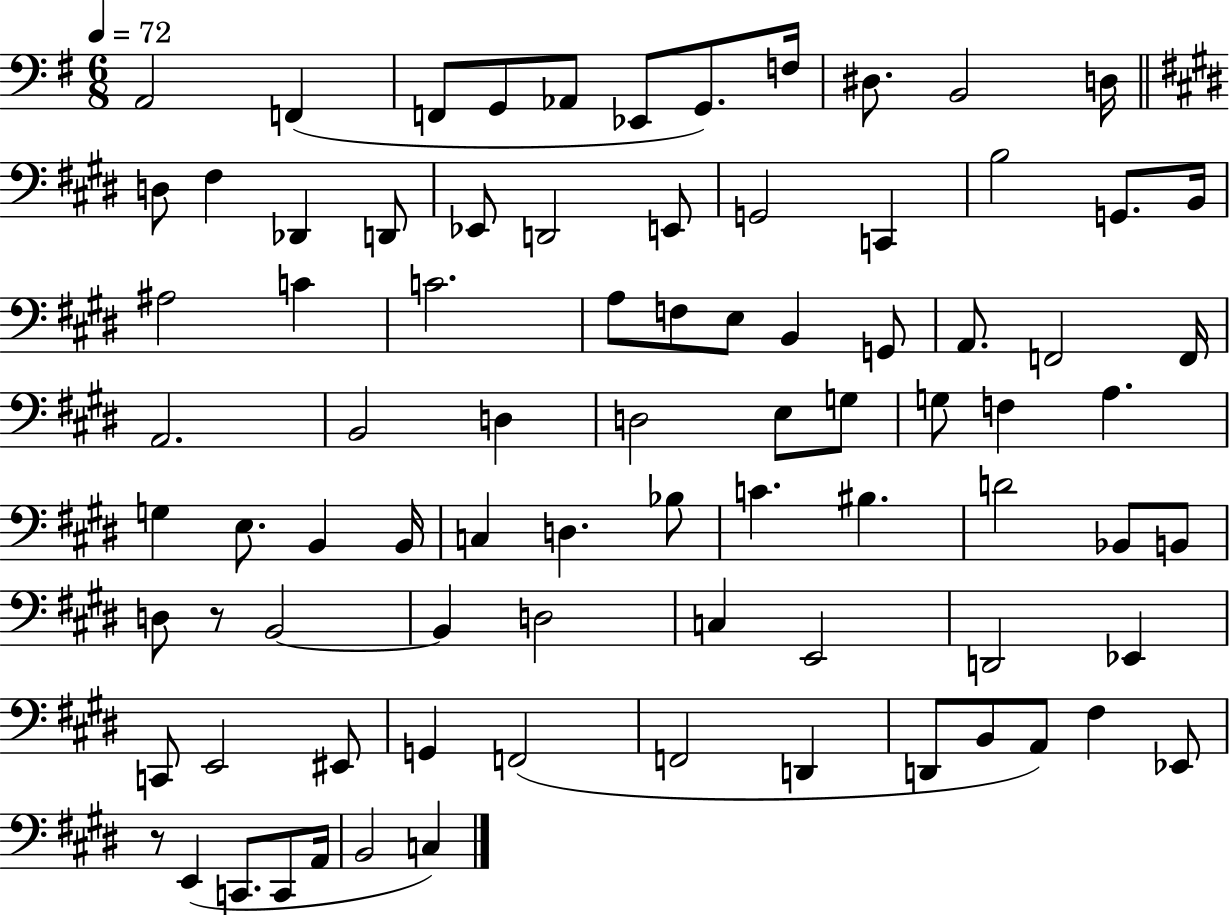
X:1
T:
M:6/8
L:1/8
Q:1/4=72
K:G clef=bass
A,,4 (=F,,2 | =F,, G,, _A,, _E,, G,,3/2) =F,/2 | ^D,3/2 B,,4 =D,/2 ||
K:E clef=bass
=D, F,2 _D,,2 =D,, | _E,, =D,,4 =E,, | =G,,4 =C,,2 | B,4 =G,,3/2 B,,/2 |
^A,4 =C2 | =C6 | A, =F, E, B,,2 =G,, | A,,3/2 =F,,4 =F,,/2 |
A,,6 | B,,4 =D,2 | =D,4 E, =G, | =G, =F,2 A,3 |
=G,2 E,3/2 B,,2 B,,/2 | =C,2 =D,3 _B, | =C3 ^B,3 | =D4 _B,, =B,, |
=D, z B,,4- | B,,2 =D,4 | =C,2 E,,4 | =D,,4 _E,,2 |
=C,, E,,4 ^E,, | =G,,2 (=F,,4 | =F,,4 =D,,2 | =D,, B,, A,,) F,2 _E,, |
z (E,,2 =C,,3/2 =C,, A,,/2 | B,,4 =C,2) |]